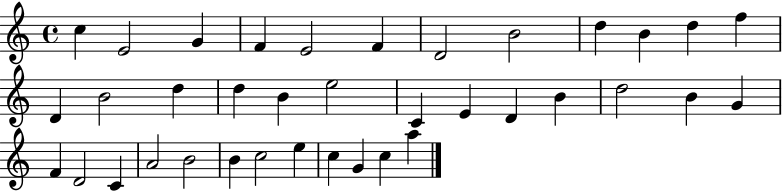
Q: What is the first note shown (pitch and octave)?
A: C5